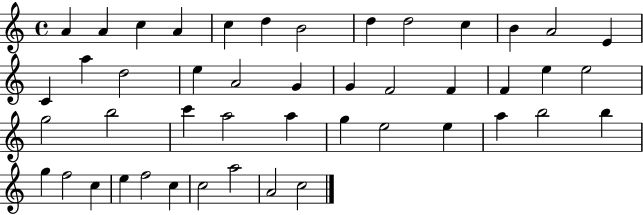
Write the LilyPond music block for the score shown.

{
  \clef treble
  \time 4/4
  \defaultTimeSignature
  \key c \major
  a'4 a'4 c''4 a'4 | c''4 d''4 b'2 | d''4 d''2 c''4 | b'4 a'2 e'4 | \break c'4 a''4 d''2 | e''4 a'2 g'4 | g'4 f'2 f'4 | f'4 e''4 e''2 | \break g''2 b''2 | c'''4 a''2 a''4 | g''4 e''2 e''4 | a''4 b''2 b''4 | \break g''4 f''2 c''4 | e''4 f''2 c''4 | c''2 a''2 | a'2 c''2 | \break \bar "|."
}